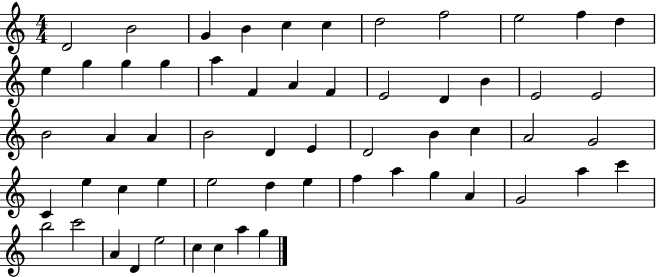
D4/h B4/h G4/q B4/q C5/q C5/q D5/h F5/h E5/h F5/q D5/q E5/q G5/q G5/q G5/q A5/q F4/q A4/q F4/q E4/h D4/q B4/q E4/h E4/h B4/h A4/q A4/q B4/h D4/q E4/q D4/h B4/q C5/q A4/h G4/h C4/q E5/q C5/q E5/q E5/h D5/q E5/q F5/q A5/q G5/q A4/q G4/h A5/q C6/q B5/h C6/h A4/q D4/q E5/h C5/q C5/q A5/q G5/q